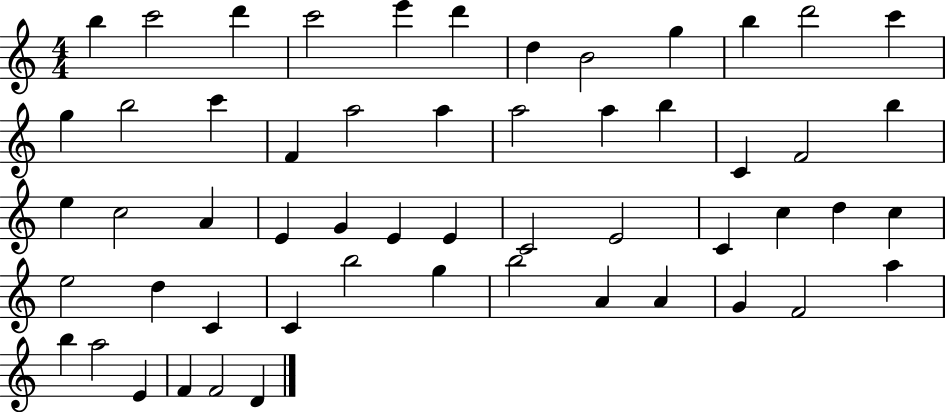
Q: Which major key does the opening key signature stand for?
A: C major